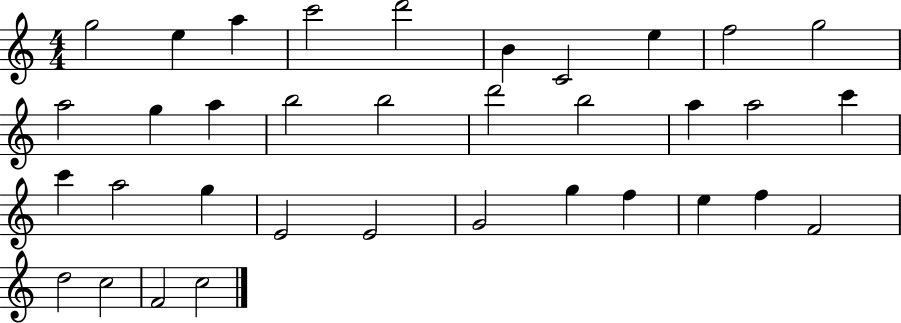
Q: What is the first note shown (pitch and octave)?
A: G5